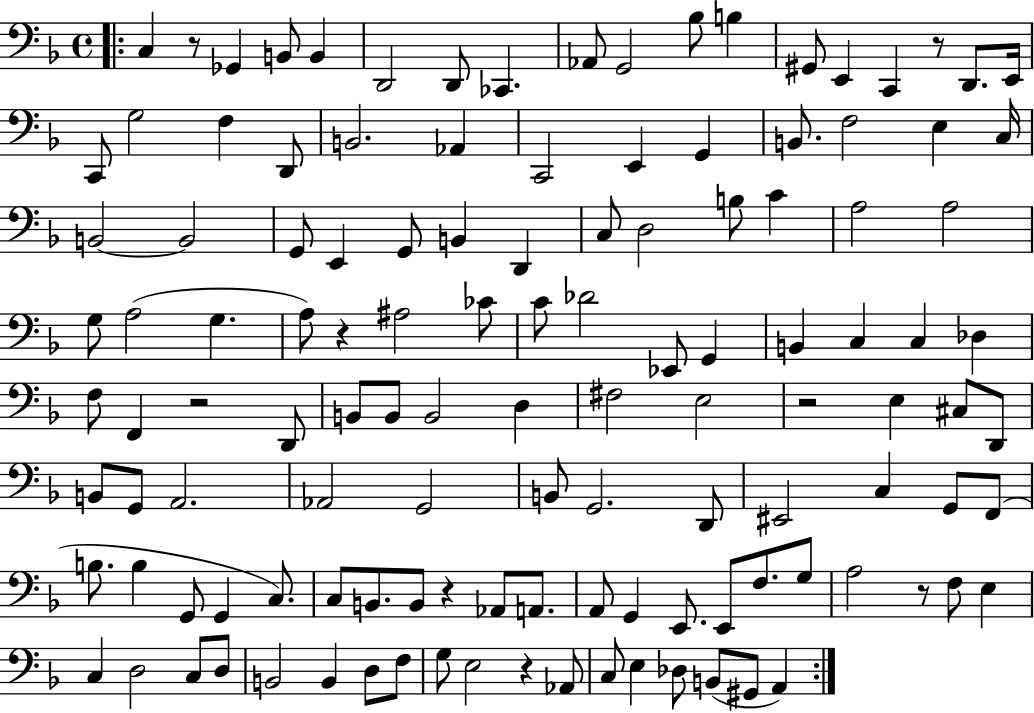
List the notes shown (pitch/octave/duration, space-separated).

C3/q R/e Gb2/q B2/e B2/q D2/h D2/e Cb2/q. Ab2/e G2/h Bb3/e B3/q G#2/e E2/q C2/q R/e D2/e. E2/s C2/e G3/h F3/q D2/e B2/h. Ab2/q C2/h E2/q G2/q B2/e. F3/h E3/q C3/s B2/h B2/h G2/e E2/q G2/e B2/q D2/q C3/e D3/h B3/e C4/q A3/h A3/h G3/e A3/h G3/q. A3/e R/q A#3/h Cb4/e C4/e Db4/h Eb2/e G2/q B2/q C3/q C3/q Db3/q F3/e F2/q R/h D2/e B2/e B2/e B2/h D3/q F#3/h E3/h R/h E3/q C#3/e D2/e B2/e G2/e A2/h. Ab2/h G2/h B2/e G2/h. D2/e E#2/h C3/q G2/e F2/e B3/e. B3/q G2/e G2/q C3/e. C3/e B2/e. B2/e R/q Ab2/e A2/e. A2/e G2/q E2/e. E2/e F3/e. G3/e A3/h R/e F3/e E3/q C3/q D3/h C3/e D3/e B2/h B2/q D3/e F3/e G3/e E3/h R/q Ab2/e C3/e E3/q Db3/e B2/e G#2/e A2/q